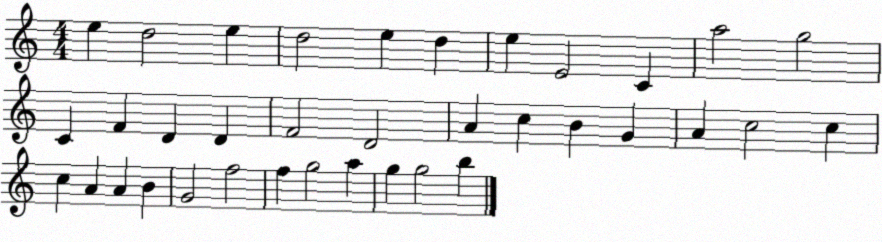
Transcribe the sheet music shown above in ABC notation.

X:1
T:
M:4/4
L:1/8
K:C
e2 d4 e2 | d4 e2 d2 | e2 E4 C2 | a4 g4 |
C2 F2 D2 D2 | F4 D4 | A2 c2 B2 G2 | A2 c4 c2 |
c2 A2 A2 B2 | G4 f4 | f2 g4 a2 | g2 g4 b2 |]